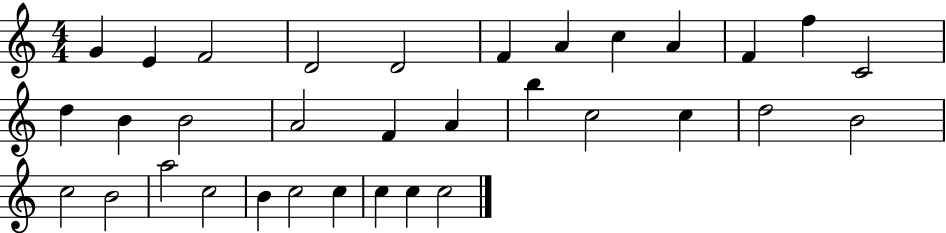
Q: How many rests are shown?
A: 0